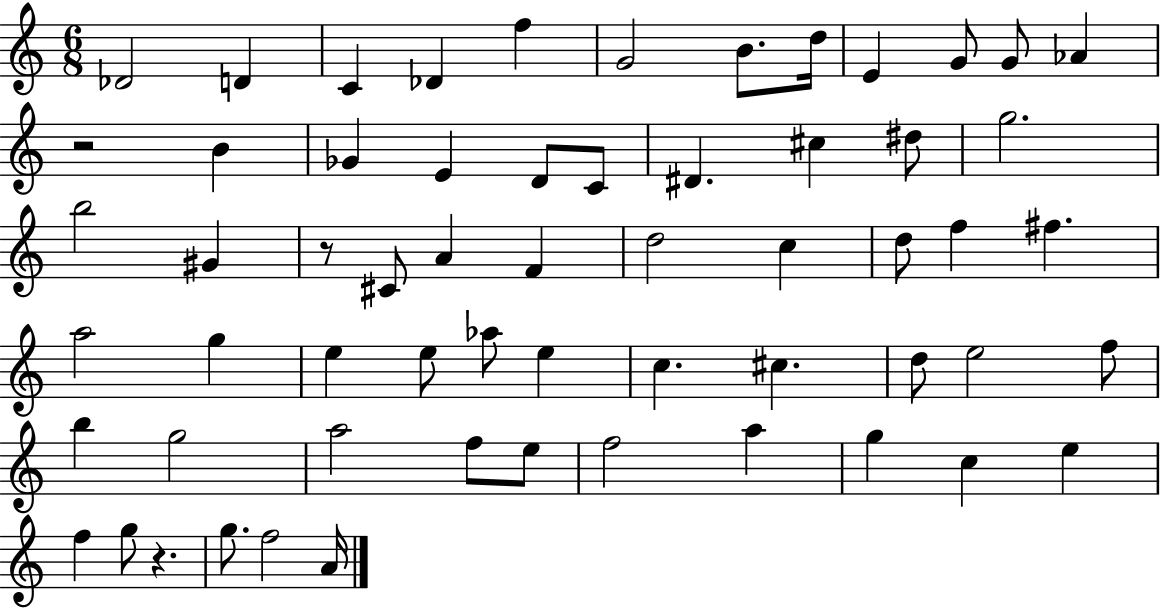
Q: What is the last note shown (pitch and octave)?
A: A4